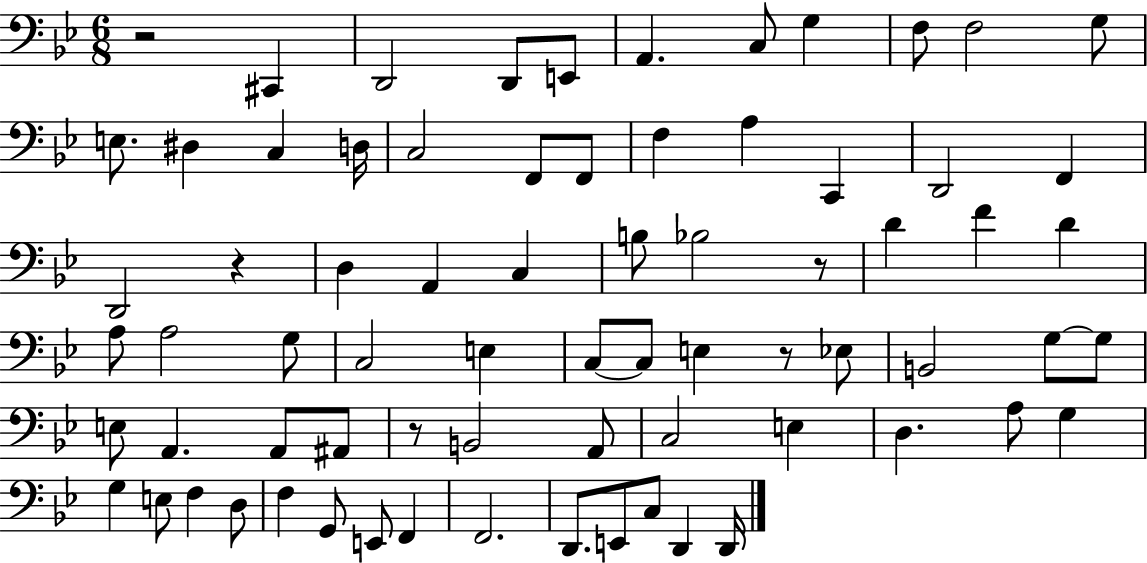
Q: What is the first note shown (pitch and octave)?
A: C#2